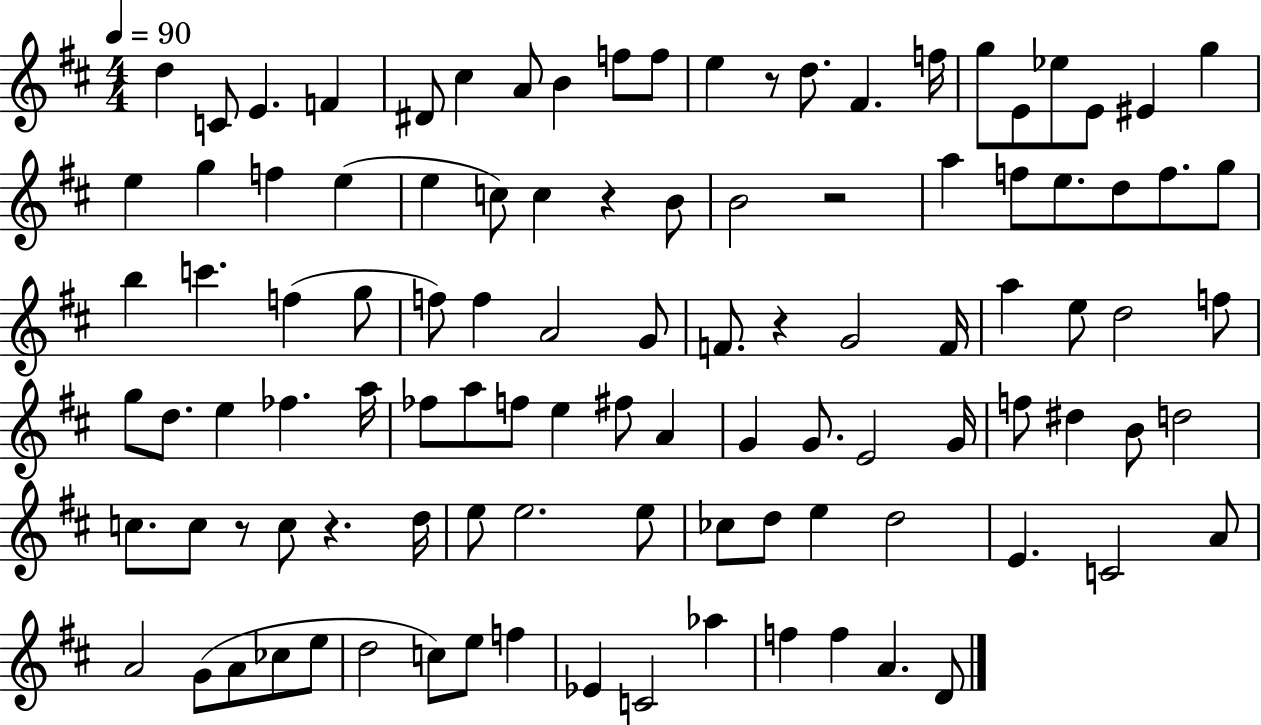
X:1
T:
M:4/4
L:1/8
Q:1/4=90
K:D
d2 =C E3 =F2 | ^D c2 A B2 =f =f | e2 z d3/2 F3 =f/2 | g E _e =E ^E2 g2 |
e2 g2 =f2 (e2 | e2 =c) =c2 z2 B | B4 z4 | a2 =f e3/2 d =f3/2 g |
b2 =c'3 (=f2 g | =f) =f2 A4 G | =F3/2 z2 G4 =F/2 | a2 e d4 =f |
g d3/2 e2 _f3 a/2 | _f a =f e2 ^f A2 | G2 G3/2 E4 G/2 | =f ^d2 B =d4 |
=c3/2 =c z =c z3 d/2 | e e6 e | _c d e2 d4 | E3 =C4 A |
A4 (G A _c e | d4 =c) e =f2 | _E2 =C4 _a2 | =f2 =f2 A3 D |]